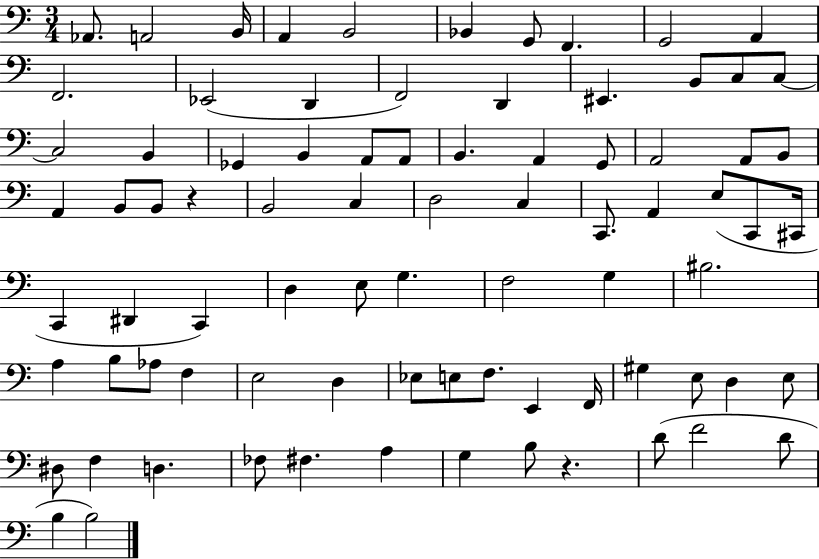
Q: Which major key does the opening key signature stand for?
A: C major